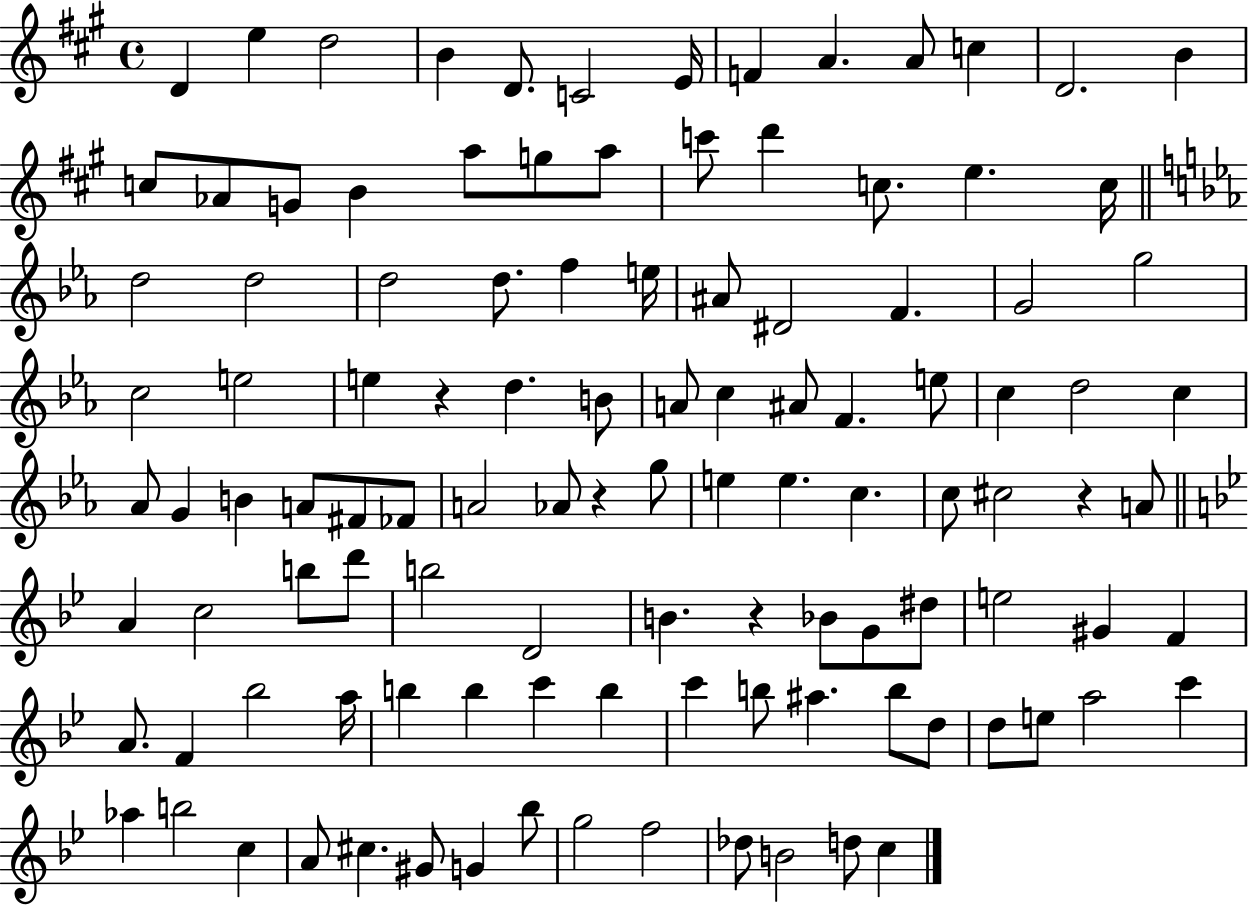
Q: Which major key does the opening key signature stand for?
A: A major